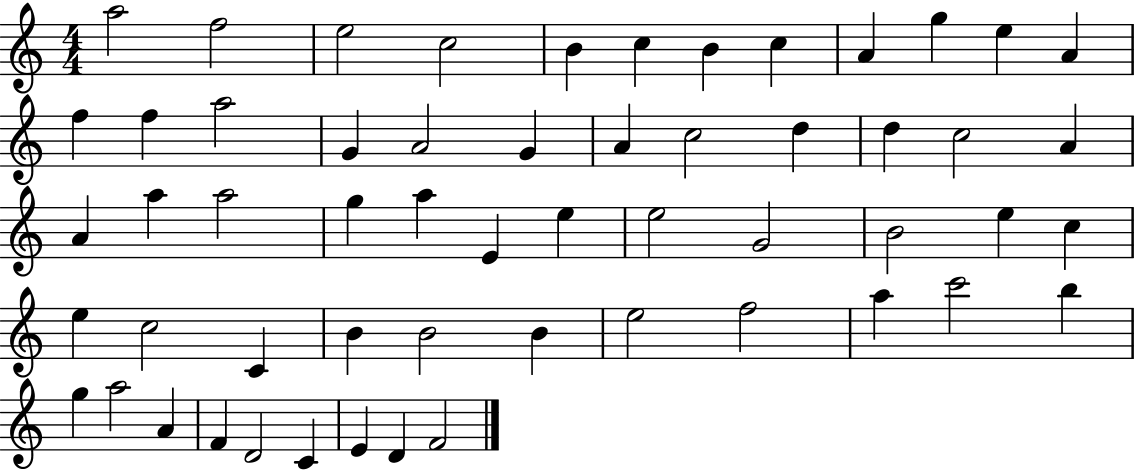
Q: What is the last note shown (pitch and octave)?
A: F4